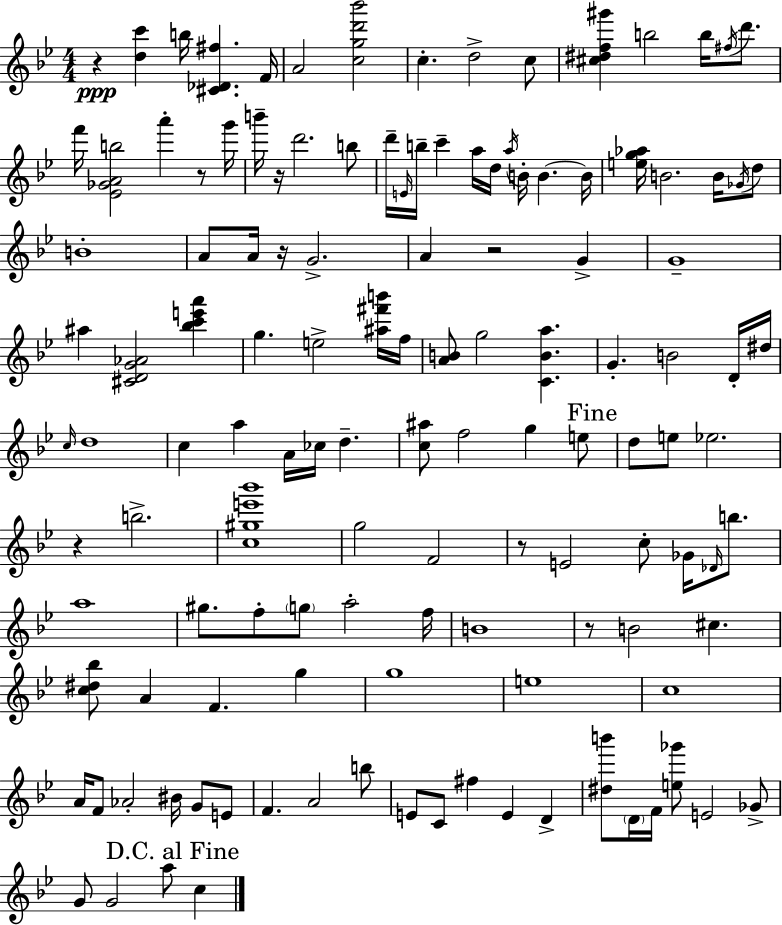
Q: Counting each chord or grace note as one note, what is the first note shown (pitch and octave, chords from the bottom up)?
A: [D5,C6]